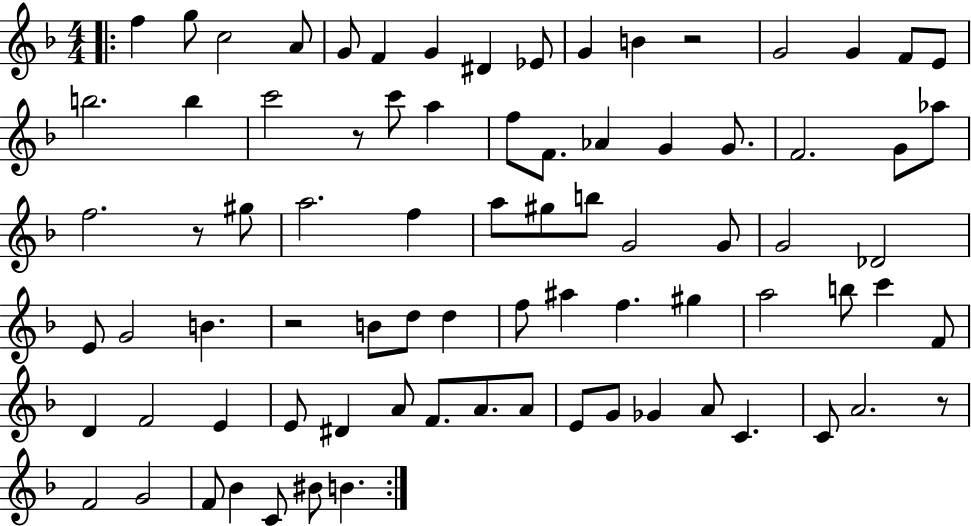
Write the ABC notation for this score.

X:1
T:
M:4/4
L:1/8
K:F
|: f2 g c4 A | G F2 G2 ^D2 _E | G2 =B2 z4 | G4 G2 F E |
=b6 =b2 | c'4 z c' a2 | f F3/2 _A2 G2 G3/2 | F6 G _a |
f6 z ^g | a6 f2 | a ^g =b =G4 =G | G4 _D4 |
E G4 =B3 | z4 =B d d2 | f ^a2 f3 ^g2 | a4 =b c'2 F |
D2 F4 E2 | E ^D2 A F3/2 A3/2 A | E G _G2 A C3 | C A6 z |
F4 G4 | F B2 C ^B =B3 :|